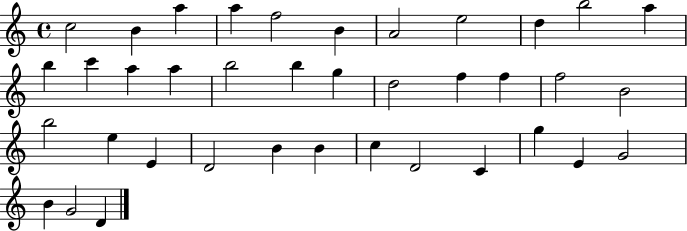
X:1
T:
M:C
L:1/8
K:C
c4 B2 a2 | a2 f4 B2 | A4 e4 | d2 b4 a2 |
b2 c'2 a2 a2 | b4 b2 g2 | d4 f2 f2 | f4 B4 |
b4 e2 E2 | D4 B2 B2 | c2 D4 C2 | g2 E2 G4 |
B2 G4 D2 |]